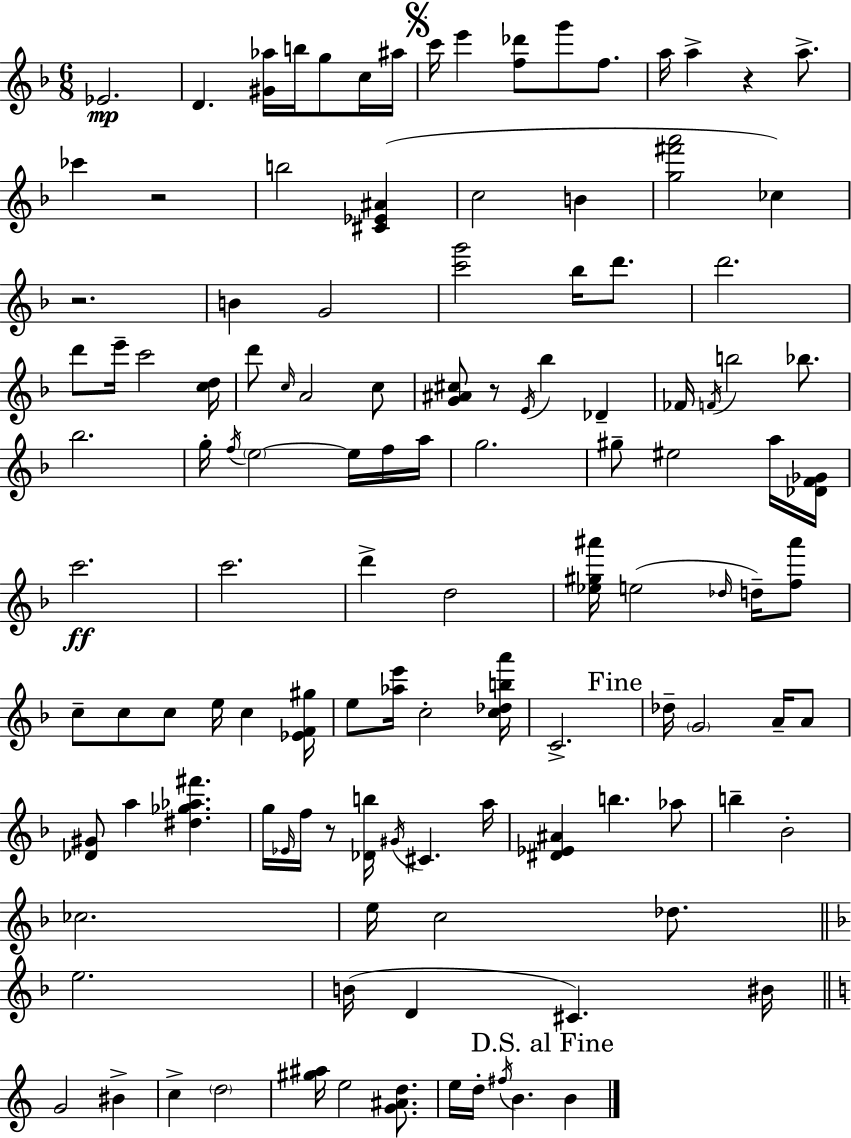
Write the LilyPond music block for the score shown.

{
  \clef treble
  \numericTimeSignature
  \time 6/8
  \key f \major
  ees'2.\mp | d'4. <gis' aes''>16 b''16 g''8 c''16 ais''16 | \mark \markup { \musicglyph "scripts.segno" } c'''16 e'''4 <f'' des'''>8 g'''8 f''8. | a''16 a''4-> r4 a''8.-> | \break ces'''4 r2 | b''2 <cis' ees' ais'>4( | c''2 b'4 | <g'' fis''' a'''>2 ces''4) | \break r2. | b'4 g'2 | <c''' g'''>2 bes''16 d'''8. | d'''2. | \break d'''8 e'''16-- c'''2 <c'' d''>16 | d'''8 \grace { c''16 } a'2 c''8 | <g' ais' cis''>8 r8 \acciaccatura { e'16 } bes''4 des'4-- | fes'16 \acciaccatura { f'16 } b''2 bes''8. | \break bes''2. | g''16-. \acciaccatura { f''16 } \parenthesize e''2~ e''16 f''16 a''16 | g''2. | gis''8-- eis''2 a''16 <des' f' ges'>16 | \break c'''2.\ff | c'''2. | d'''4-> d''2 | <ees'' gis'' ais'''>16 e''2( \grace { des''16 } d''16--) <f'' ais'''>8 | \break c''8-- c''8 c''8 e''16 c''4 <ees' f' gis''>16 | e''8 <aes'' e'''>16 c''2-. <c'' des'' b'' a'''>16 | c'2.-> | \once \override Score.RehearsalMark.break-visibility = #begin-of-line-invisible \once \override Score.RehearsalMark.self-alignment-X = #RIGHT \mark "Fine" des''16-- \parenthesize g'2 a'16-- a'8 | \break <des' gis'>8 a''4 <dis'' ges'' aes'' fis'''>4. | g''16 \grace { ees'16 } f''16 r8 <des' b''>16 \acciaccatura { gis'16 } cis'4. a''16 | <dis' ees' ais'>4 b''4. aes''8 | b''4-- bes'2-. | \break ces''2. | e''16 c''2 des''8. | \bar "||" \break \key f \major e''2. | b'16( d'4 cis'4.) bis'16 | \bar "||" \break \key c \major g'2 bis'4-> | c''4-> \parenthesize d''2 | <gis'' ais''>16 e''2 <g' ais' d''>8. | e''16 d''16-. \acciaccatura { fis''16 } b'4. b'4 | \break \once \override Score.RehearsalMark.break-visibility = #begin-of-line-invisible \once \override Score.RehearsalMark.self-alignment-X = #RIGHT \mark "D.S. al Fine" \bar "|."
}